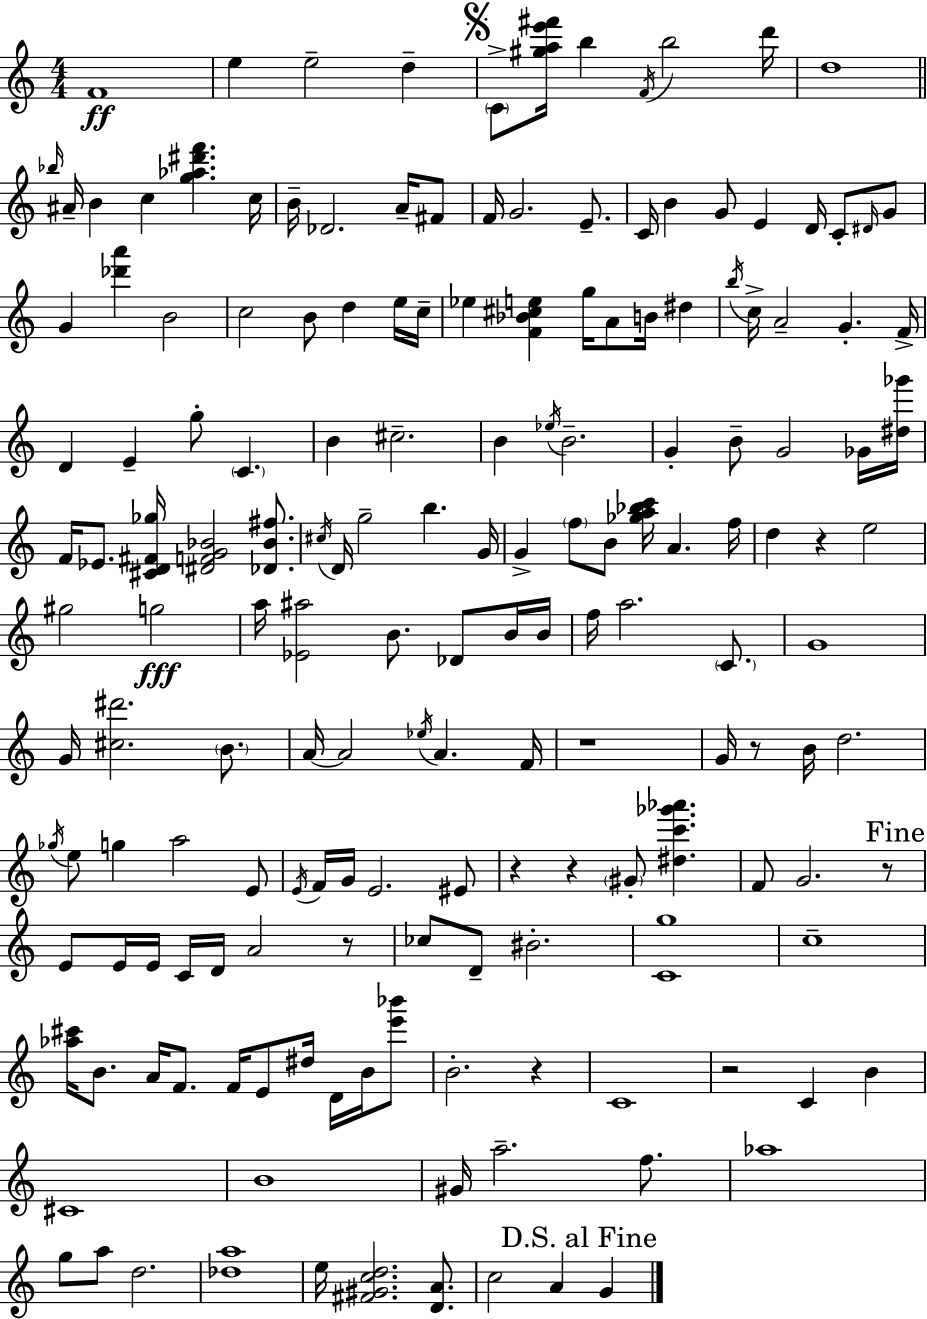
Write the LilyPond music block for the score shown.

{
  \clef treble
  \numericTimeSignature
  \time 4/4
  \key a \minor
  f'1\ff | e''4 e''2-- d''4-- | \mark \markup { \musicglyph "scripts.segno" } \parenthesize c'8-> <gis'' a'' e''' fis'''>16 b''4 \acciaccatura { f'16 } b''2 d'''16 | d''1 | \break \bar "||" \break \key a \minor \grace { bes''16 } ais'16-- b'4 c''4 <g'' aes'' dis''' f'''>4. c''16 | b'16-- des'2. a'16-- fis'8 | f'16 g'2. e'8.-- | c'16 b'4 g'8 e'4 d'16 c'8-. \grace { dis'16 } g'8 | \break g'4 <des''' a'''>4 b'2 | c''2 b'8 d''4 e''16 c''16-- | ees''4 <f' bes' cis'' e''>4 g''16 a'8 b'16 dis''4 | \acciaccatura { b''16 } c''16-> a'2-- g'4.-. f'16-> | \break d'4 e'4-- g''8-. \parenthesize c'4. | b'4 cis''2.-- | b'4 \acciaccatura { ees''16 } b'2.-- | g'4-. b'8-- g'2 ges'16 <dis'' ges'''>16 | \break f'16 ees'8. <cis' d' fis' ges''>16 <dis' f' g' bes'>2 <des' bes' fis''>8. | \acciaccatura { cis''16 } d'16 g''2-- b''4. g'16 | g'4-> \parenthesize f''8 b'8 <ges'' a'' bes'' c'''>16 a'4. f''16 | d''4 r4 e''2 | \break gis''2 g''2\fff | a''16 <ees' ais''>2 b'8. des'8 b'16 b'16 | f''16 a''2. \parenthesize c'8. | g'1 | \break g'16 <cis'' dis'''>2. \parenthesize b'8. | a'16~ a'2 \acciaccatura { ees''16 } a'4. f'16 | r1 | g'16 r8 b'16 d''2. | \break \acciaccatura { ges''16 } e''8 g''4 a''2 e'8 | \acciaccatura { e'16 } f'16 g'16 e'2. eis'8 | r4 r4 \parenthesize gis'8-. <dis'' c''' ges''' aes'''>4. | f'8 g'2. r8 | \break \once \override Score.RehearsalMark.break-visibility = #begin-of-line-invisible \once \override Score.RehearsalMark.self-alignment-X = #RIGHT \mark "Fine" e'8 e'16 e'16 c'16 d'16 a'2 r8 | ces''8 d'8-- bis'2.-. | <c' g''>1 | c''1-- | \break <aes'' cis'''>16 b'8. a'16 f'8. f'16 e'8 dis''16 d'16 b'16 <e''' bes'''>8 | b'2.-. r4 | c'1 | r2 c'4 b'4 | \break cis'1 | b'1 | gis'16 a''2.-- f''8. | aes''1 | \break g''8 a''8 d''2. | <des'' a''>1 | e''16 <fis' gis' c'' d''>2. <d' a'>8. | c''2 a'4 g'4 | \break \once \override Score.RehearsalMark.break-visibility = #begin-of-line-invisible \once \override Score.RehearsalMark.self-alignment-X = #RIGHT \mark "D.S. al Fine" \bar "|."
}